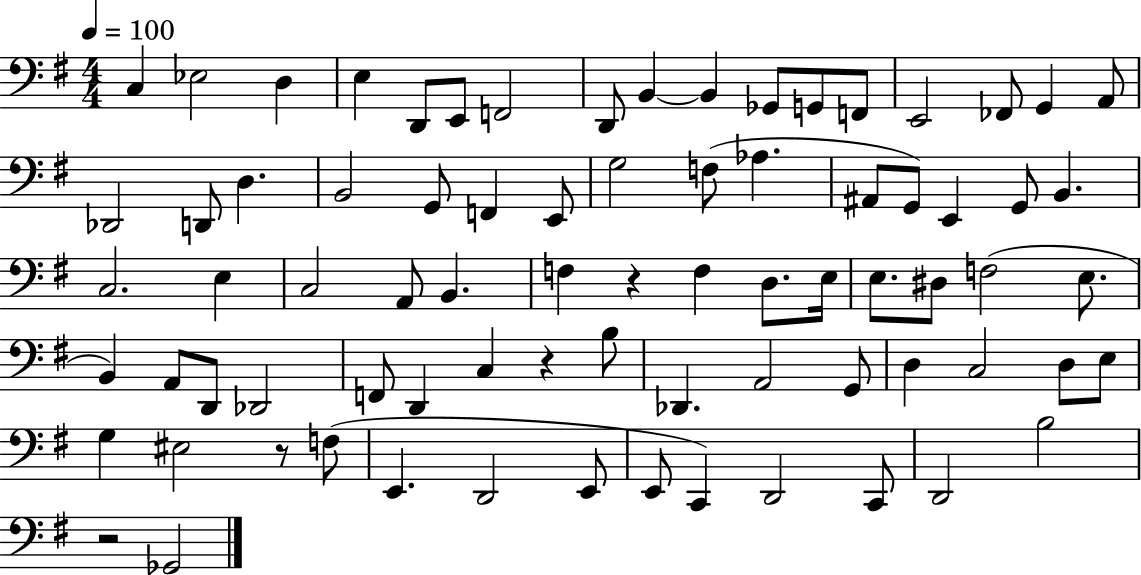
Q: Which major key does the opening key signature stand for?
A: G major